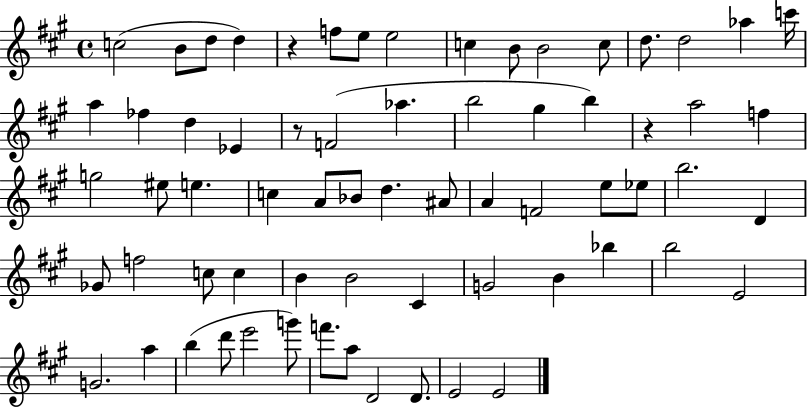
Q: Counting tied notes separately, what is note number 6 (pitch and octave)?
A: E5